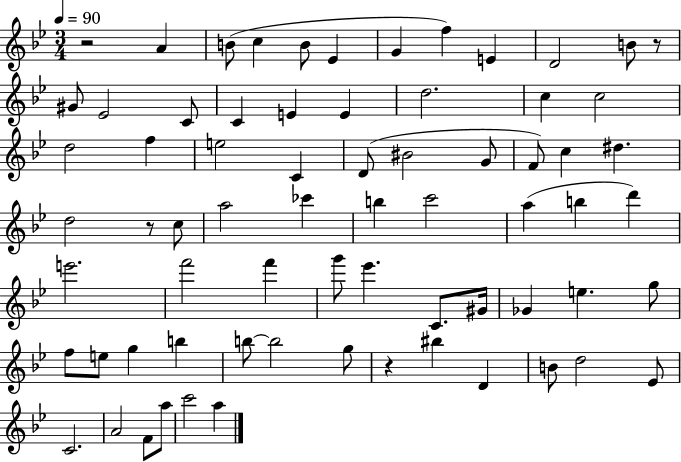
{
  \clef treble
  \numericTimeSignature
  \time 3/4
  \key bes \major
  \tempo 4 = 90
  r2 a'4 | b'8( c''4 b'8 ees'4 | g'4 f''4) e'4 | d'2 b'8 r8 | \break gis'8 ees'2 c'8 | c'4 e'4 e'4 | d''2. | c''4 c''2 | \break d''2 f''4 | e''2 c'4 | d'8( bis'2 g'8 | f'8) c''4 dis''4. | \break d''2 r8 c''8 | a''2 ces'''4 | b''4 c'''2 | a''4( b''4 d'''4) | \break e'''2. | f'''2 f'''4 | g'''8 ees'''4. c'8. gis'16 | ges'4 e''4. g''8 | \break f''8 e''8 g''4 b''4 | b''8~ b''2 g''8 | r4 bis''4 d'4 | b'8 d''2 ees'8 | \break c'2. | a'2 f'8 a''8 | c'''2 a''4 | \bar "|."
}